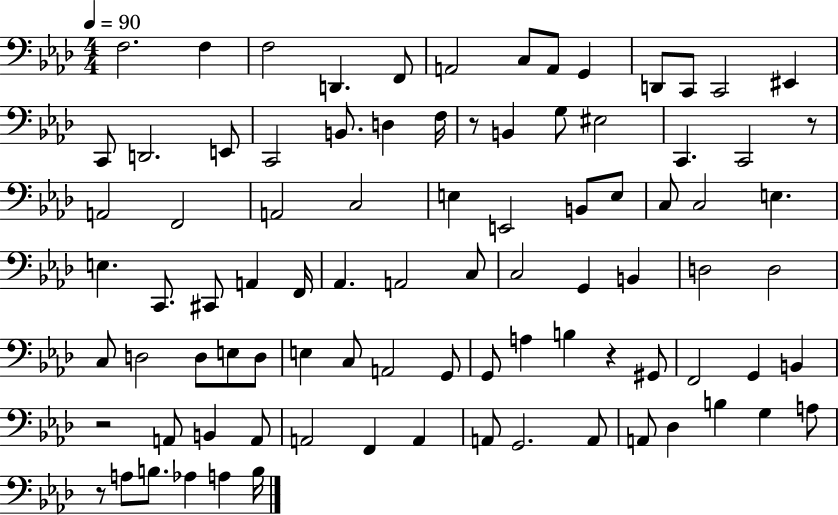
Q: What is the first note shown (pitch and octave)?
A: F3